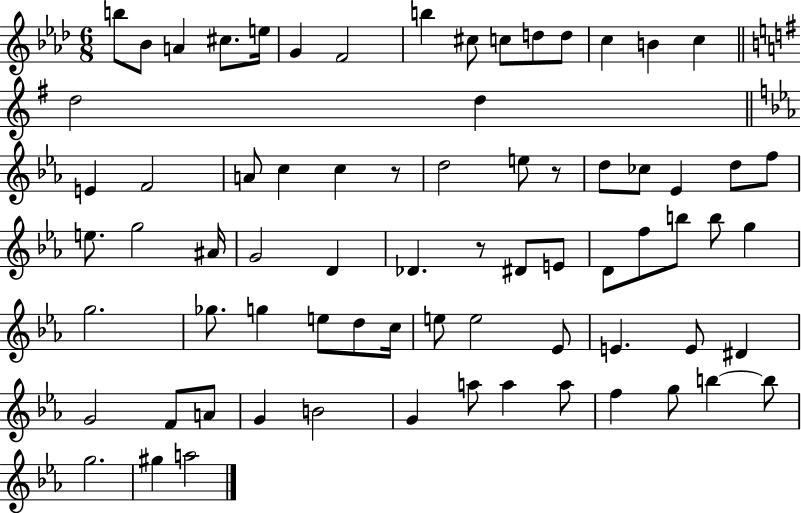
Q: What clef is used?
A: treble